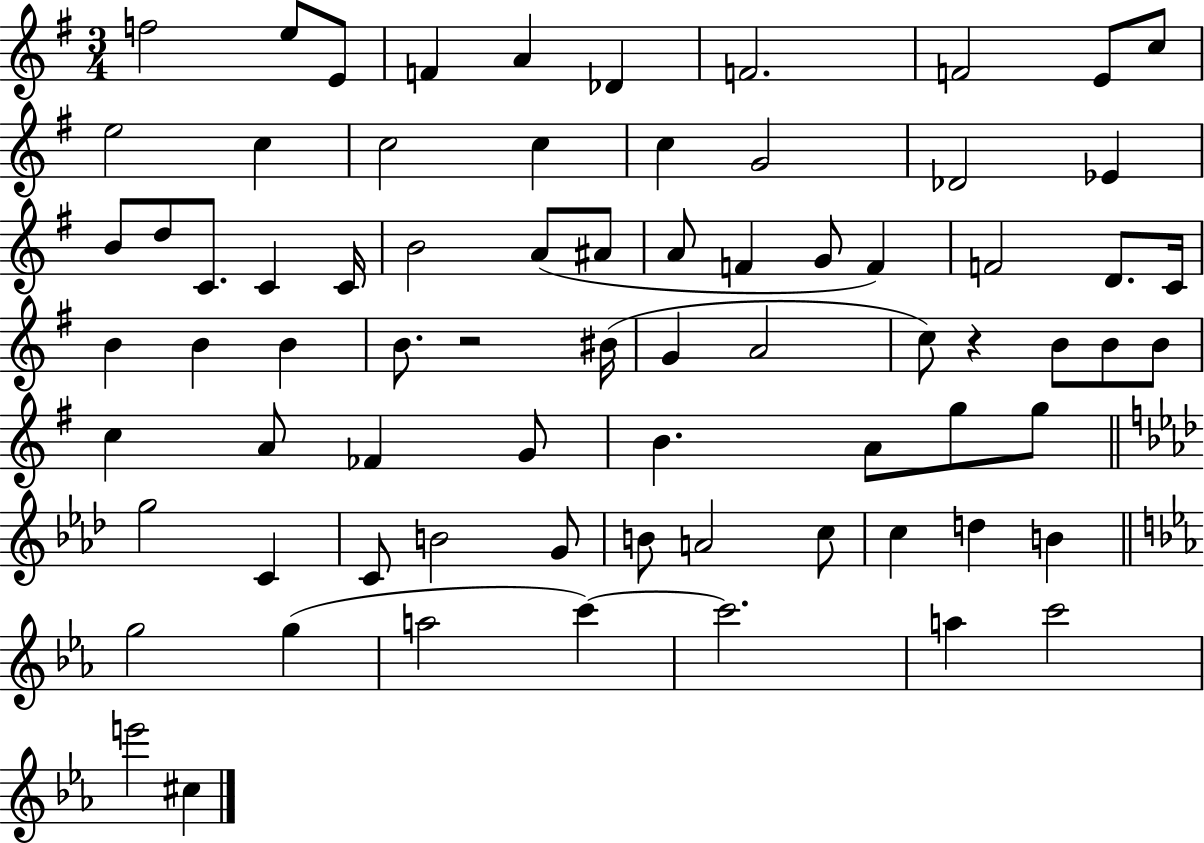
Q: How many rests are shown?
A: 2